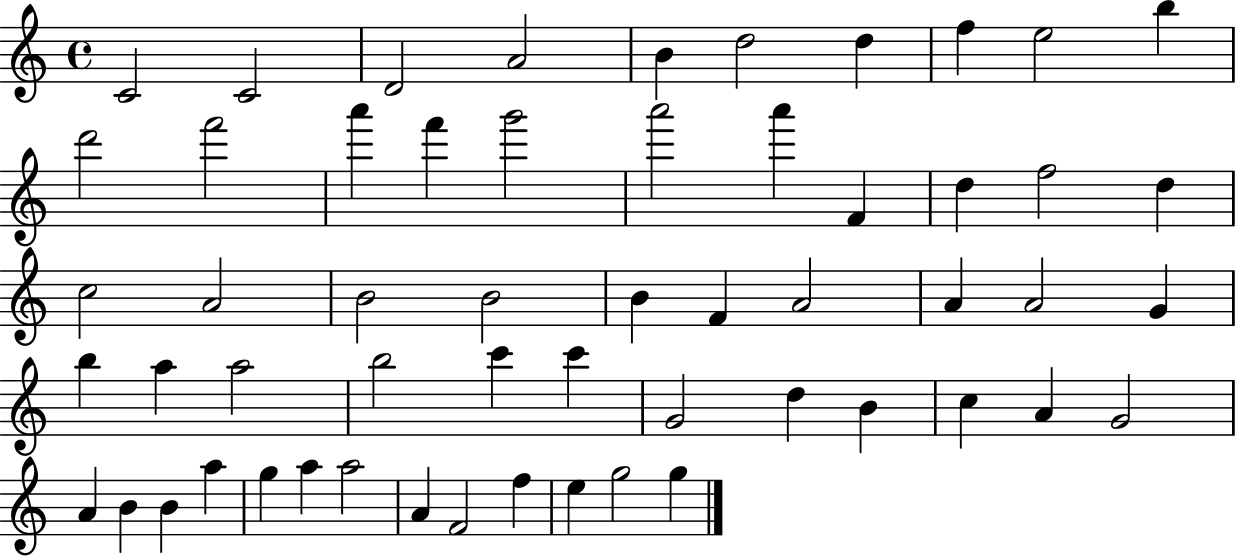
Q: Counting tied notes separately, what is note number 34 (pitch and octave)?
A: A5